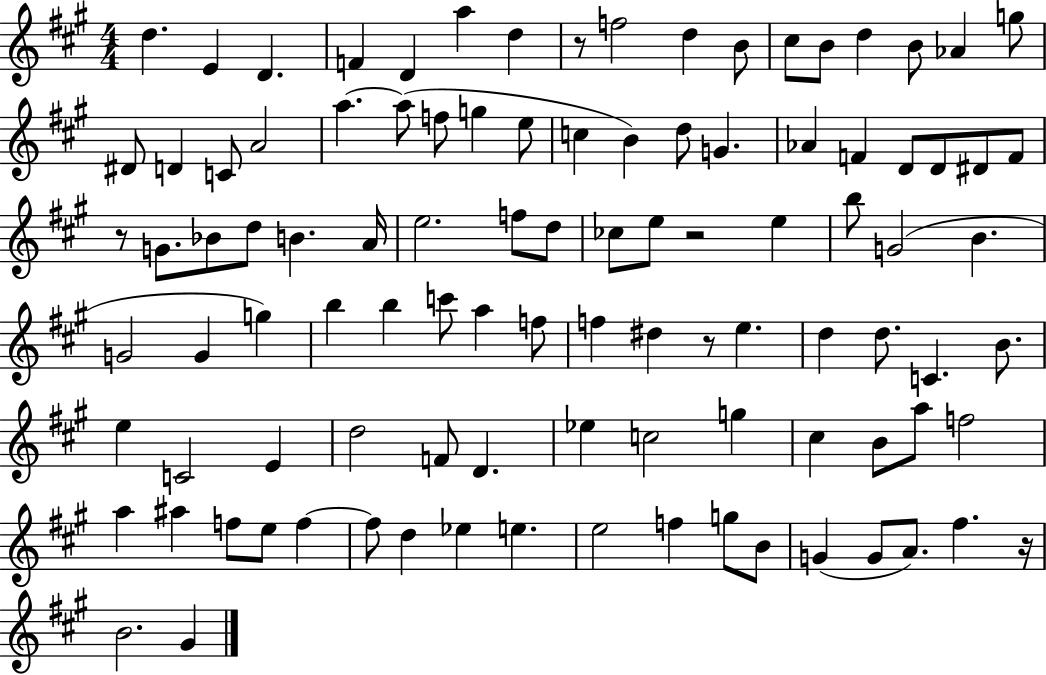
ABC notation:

X:1
T:
M:4/4
L:1/8
K:A
d3 E2 D3 | =F2 D2 a2 d2 | z =f4 d2 B | c B d2 B _A2 =g |
^D =D2 =C A4 | a3- (a =f =g2 e | =c2 B2) d =G3 | _A2 =F2 D D ^D =F |
z =G3/2 _B d =B3 A/2 | e6 =f d | _c e z4 e2 | b (=G4 B3 |
=G4 =G2 =g2) | b2 b2 =c' a2 =f | =f2 ^d2 z e3 | d2 d3/2 =C3 B3/2 |
e2 =C4 E2 | d4 =F D3 | _e2 =c4 =g2 | c2 B a =f4 |
a2 ^a2 =f e =f2- | =f d2 _e2 =e3 | e4 =f2 =g B | (=G2 =G A3/2) f3 z/2 |
B6 G2 |]